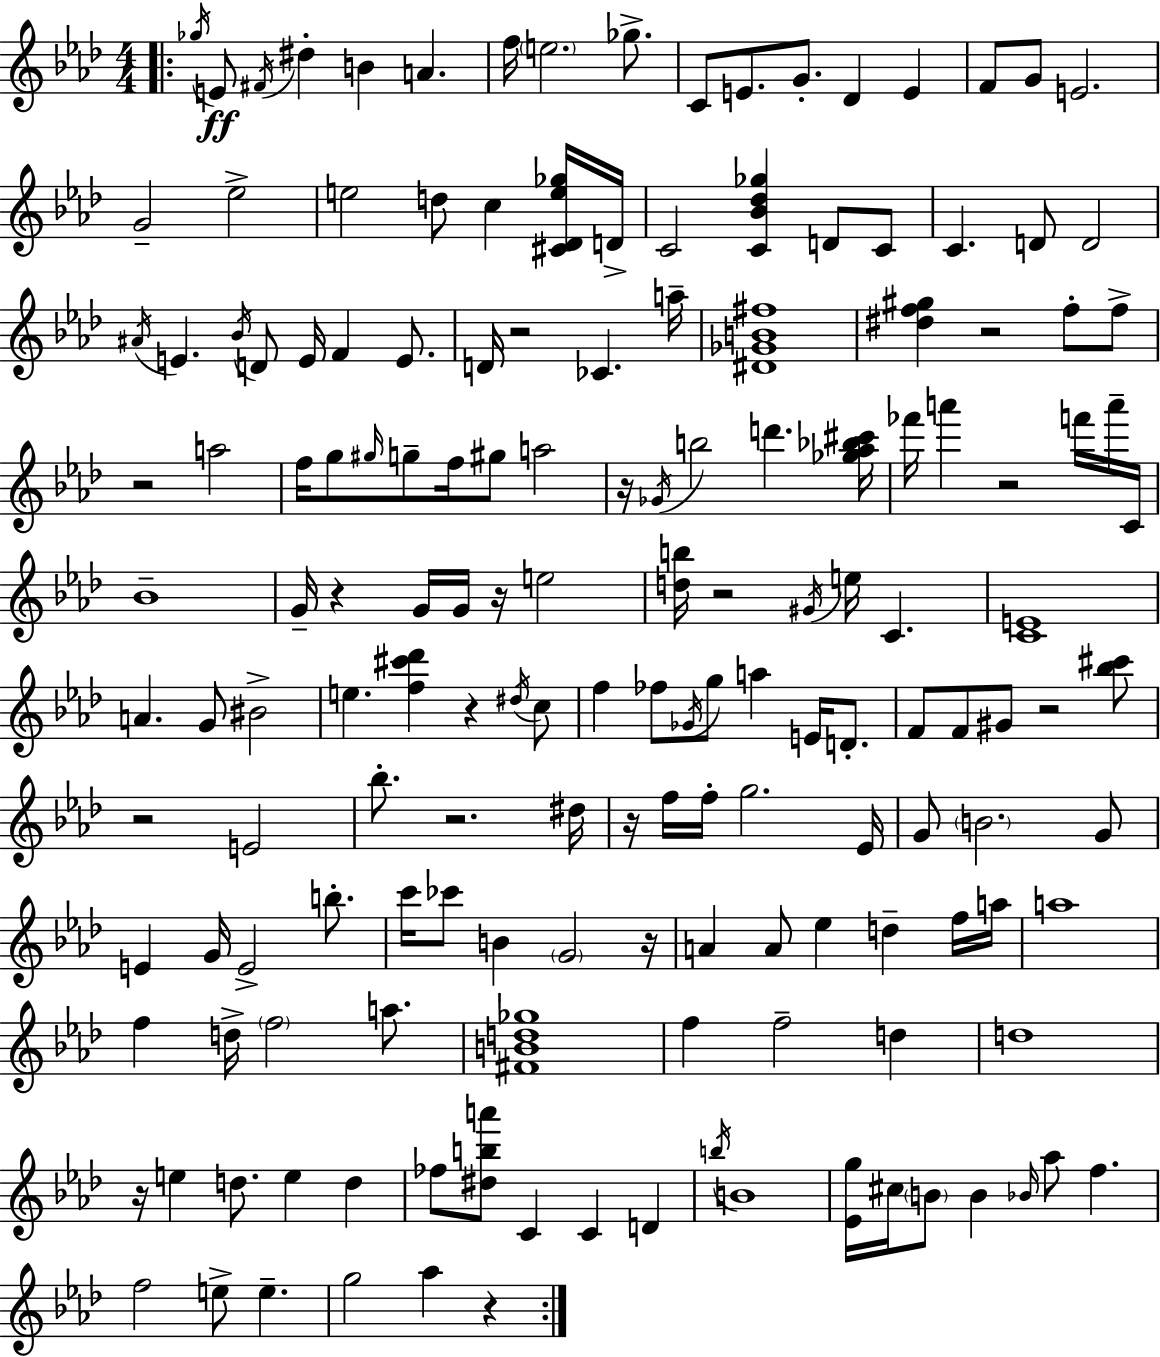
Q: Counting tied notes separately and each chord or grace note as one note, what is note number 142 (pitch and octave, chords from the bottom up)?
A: F5